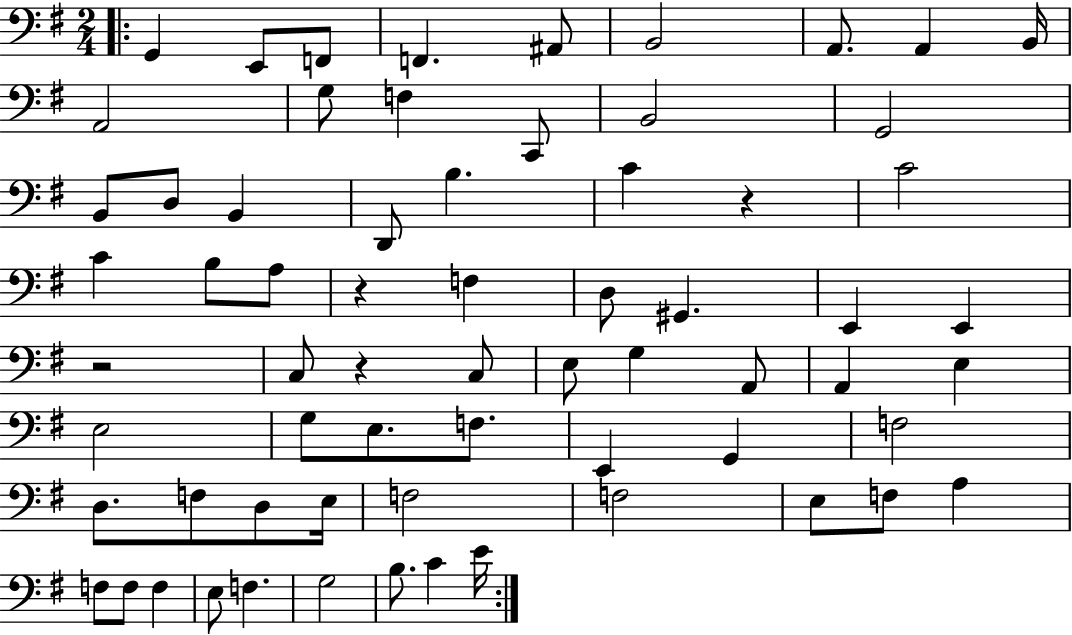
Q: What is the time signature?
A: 2/4